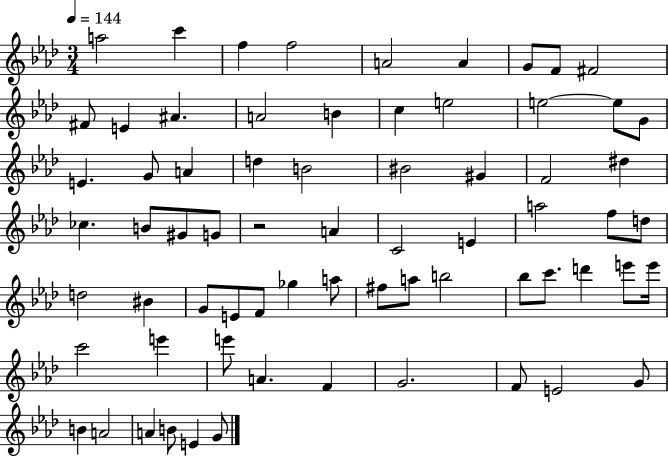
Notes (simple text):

A5/h C6/q F5/q F5/h A4/h A4/q G4/e F4/e F#4/h F#4/e E4/q A#4/q. A4/h B4/q C5/q E5/h E5/h E5/e G4/e E4/q. G4/e A4/q D5/q B4/h B#4/h G#4/q F4/h D#5/q Cb5/q. B4/e G#4/e G4/e R/h A4/q C4/h E4/q A5/h F5/e D5/e D5/h B#4/q G4/e E4/e F4/e Gb5/q A5/e F#5/e A5/e B5/h Bb5/e C6/e. D6/q E6/e E6/s C6/h E6/q E6/e A4/q. F4/q G4/h. F4/e E4/h G4/e B4/q A4/h A4/q B4/e E4/q G4/e